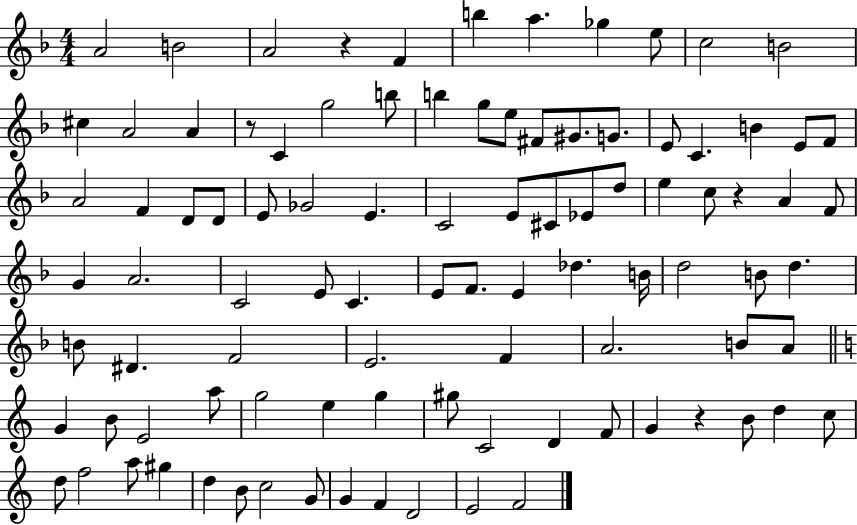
{
  \clef treble
  \numericTimeSignature
  \time 4/4
  \key f \major
  a'2 b'2 | a'2 r4 f'4 | b''4 a''4. ges''4 e''8 | c''2 b'2 | \break cis''4 a'2 a'4 | r8 c'4 g''2 b''8 | b''4 g''8 e''8 fis'8 gis'8. g'8. | e'8 c'4. b'4 e'8 f'8 | \break a'2 f'4 d'8 d'8 | e'8 ges'2 e'4. | c'2 e'8 cis'8 ees'8 d''8 | e''4 c''8 r4 a'4 f'8 | \break g'4 a'2. | c'2 e'8 c'4. | e'8 f'8. e'4 des''4. b'16 | d''2 b'8 d''4. | \break b'8 dis'4. f'2 | e'2. f'4 | a'2. b'8 a'8 | \bar "||" \break \key c \major g'4 b'8 e'2 a''8 | g''2 e''4 g''4 | gis''8 c'2 d'4 f'8 | g'4 r4 b'8 d''4 c''8 | \break d''8 f''2 a''8 gis''4 | d''4 b'8 c''2 g'8 | g'4 f'4 d'2 | e'2 f'2 | \break \bar "|."
}